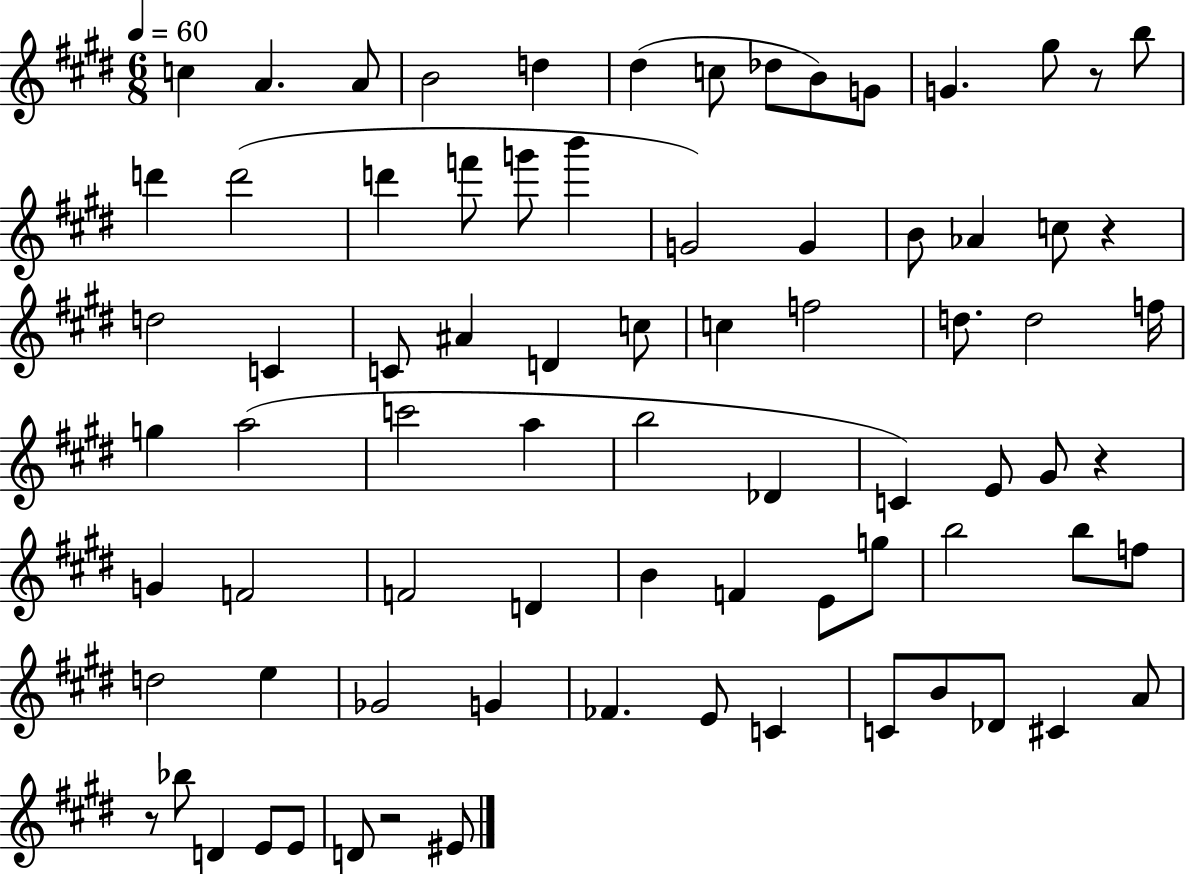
{
  \clef treble
  \numericTimeSignature
  \time 6/8
  \key e \major
  \tempo 4 = 60
  c''4 a'4. a'8 | b'2 d''4 | dis''4( c''8 des''8 b'8) g'8 | g'4. gis''8 r8 b''8 | \break d'''4 d'''2( | d'''4 f'''8 g'''8 b'''4 | g'2) g'4 | b'8 aes'4 c''8 r4 | \break d''2 c'4 | c'8 ais'4 d'4 c''8 | c''4 f''2 | d''8. d''2 f''16 | \break g''4 a''2( | c'''2 a''4 | b''2 des'4 | c'4) e'8 gis'8 r4 | \break g'4 f'2 | f'2 d'4 | b'4 f'4 e'8 g''8 | b''2 b''8 f''8 | \break d''2 e''4 | ges'2 g'4 | fes'4. e'8 c'4 | c'8 b'8 des'8 cis'4 a'8 | \break r8 bes''8 d'4 e'8 e'8 | d'8 r2 eis'8 | \bar "|."
}